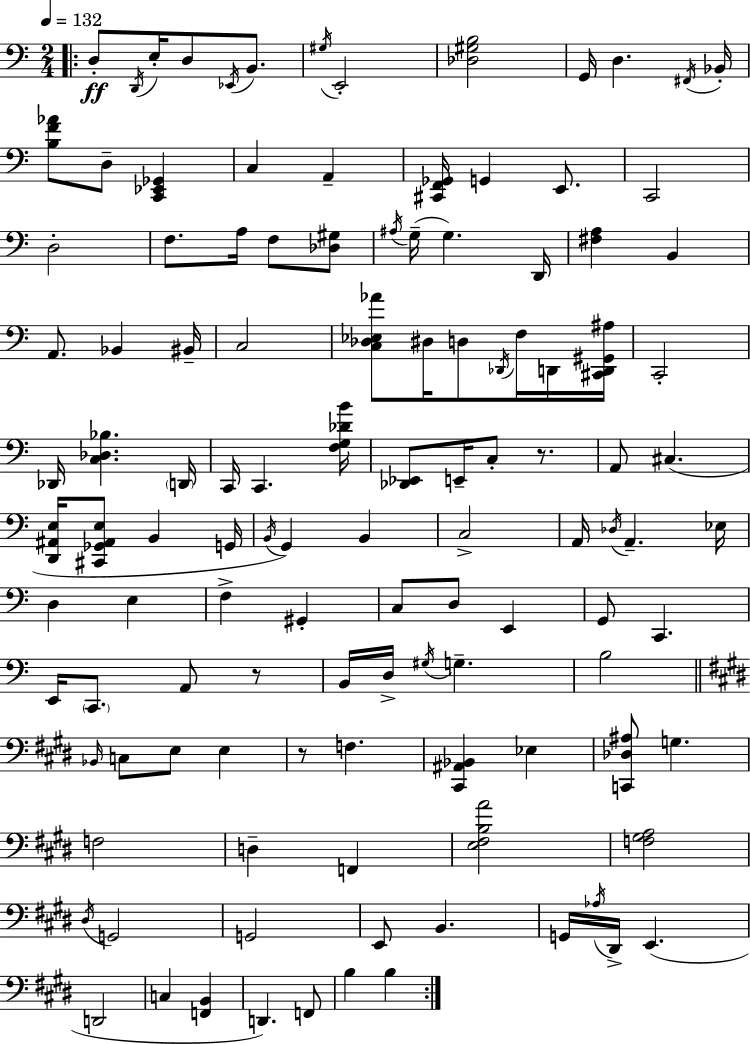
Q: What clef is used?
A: bass